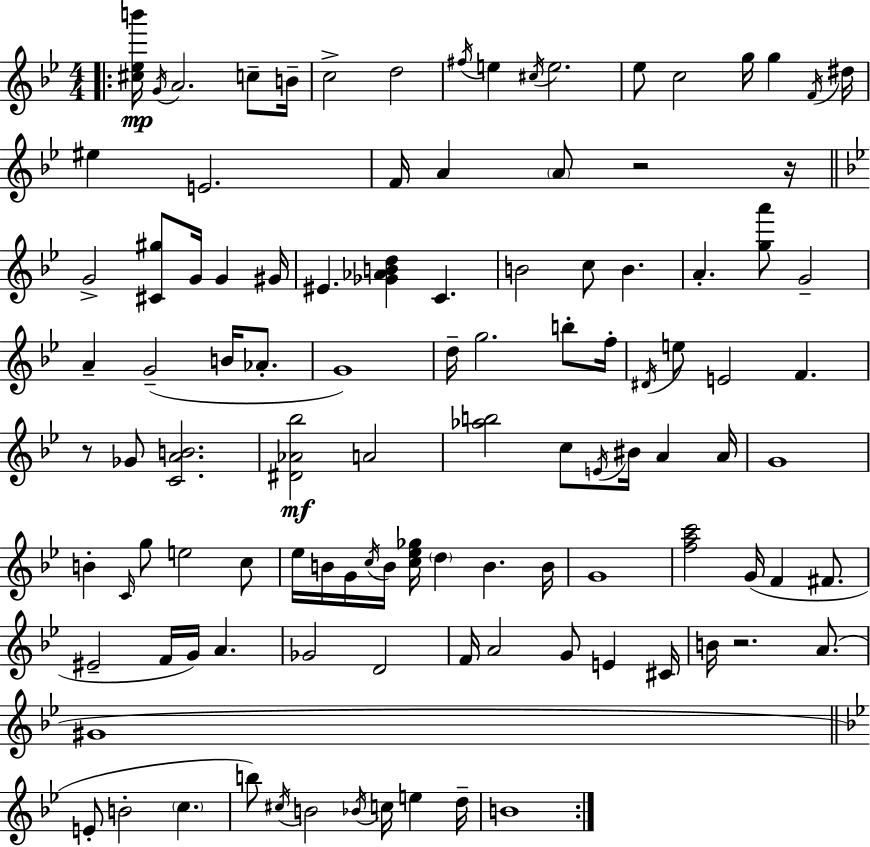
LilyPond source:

{
  \clef treble
  \numericTimeSignature
  \time 4/4
  \key g \minor
  \repeat volta 2 { \bar ".|:" <cis'' ees'' b'''>16\mp \acciaccatura { g'16 } a'2. c''8-- b'16-- | c''2-> d''2 | \acciaccatura { fis''16 } e''4 \acciaccatura { cis''16 } e''2. | ees''8 c''2 g''16 g''4 \acciaccatura { f'16 } dis''16 | \break eis''4 e'2. | f'16 a'4 \parenthesize a'8 r2 r16 | \bar "||" \break \key bes \major g'2-> <cis' gis''>8 g'16 g'4 gis'16 | eis'4. <ges' aes' b' d''>4 c'4. | b'2 c''8 b'4. | a'4.-. <g'' a'''>8 g'2-- | \break a'4-- g'2--( b'16 aes'8.-. | g'1) | d''16-- g''2. b''8-. f''16-. | \acciaccatura { dis'16 } e''8 e'2 f'4. | \break r8 ges'8 <c' a' b'>2. | <dis' aes' bes''>2\mf a'2 | <aes'' b''>2 c''8 \acciaccatura { e'16 } bis'16 a'4 a'16 | g'1 | \break b'4-. \grace { c'16 } g''8 e''2 c''8 | ees''16 b'16 g'16 \acciaccatura { c''16 } b'16 <c'' ees'' ges''>16 \parenthesize d''4 b'4. b'16 | g'1 | <f'' a'' c'''>2 g'16( f'4 fis'8. | \break eis'2-- f'16 g'16) a'4. | ges'2 d'2 | f'16 a'2 g'8 e'4 cis'16 | b'16 r2. a'8.( | \break gis'1 | \bar "||" \break \key bes \major e'8-. b'2-. \parenthesize c''4. | b''8) \acciaccatura { cis''16 } b'2 \acciaccatura { bes'16 } c''16 e''4 d''16-- | b'1 | }
}